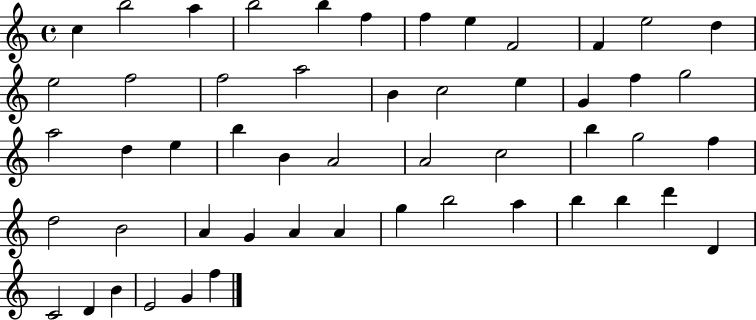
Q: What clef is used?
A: treble